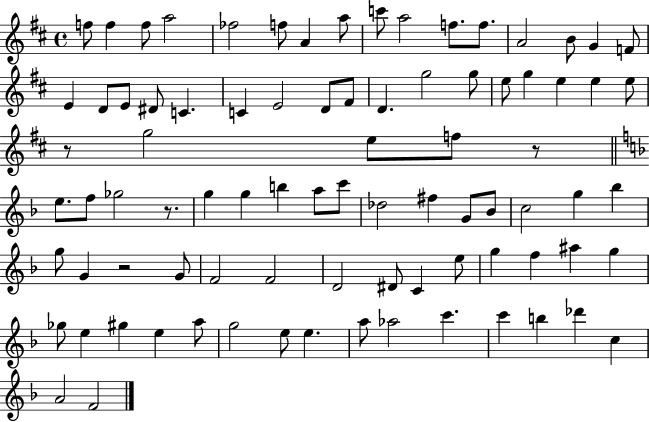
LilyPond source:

{
  \clef treble
  \time 4/4
  \defaultTimeSignature
  \key d \major
  f''8 f''4 f''8 a''2 | fes''2 f''8 a'4 a''8 | c'''8 a''2 f''8. f''8. | a'2 b'8 g'4 f'8 | \break e'4 d'8 e'8 dis'8 c'4. | c'4 e'2 d'8 fis'8 | d'4. g''2 g''8 | e''8 g''4 e''4 e''4 e''8 | \break r8 g''2 e''8 f''8 r8 | \bar "||" \break \key f \major e''8. f''8 ges''2 r8. | g''4 g''4 b''4 a''8 c'''8 | des''2 fis''4 g'8 bes'8 | c''2 g''4 bes''4 | \break g''8 g'4 r2 g'8 | f'2 f'2 | d'2 dis'8 c'4 e''8 | g''4 f''4 ais''4 g''4 | \break ges''8 e''4 gis''4 e''4 a''8 | g''2 e''8 e''4. | a''8 aes''2 c'''4. | c'''4 b''4 des'''4 c''4 | \break a'2 f'2 | \bar "|."
}